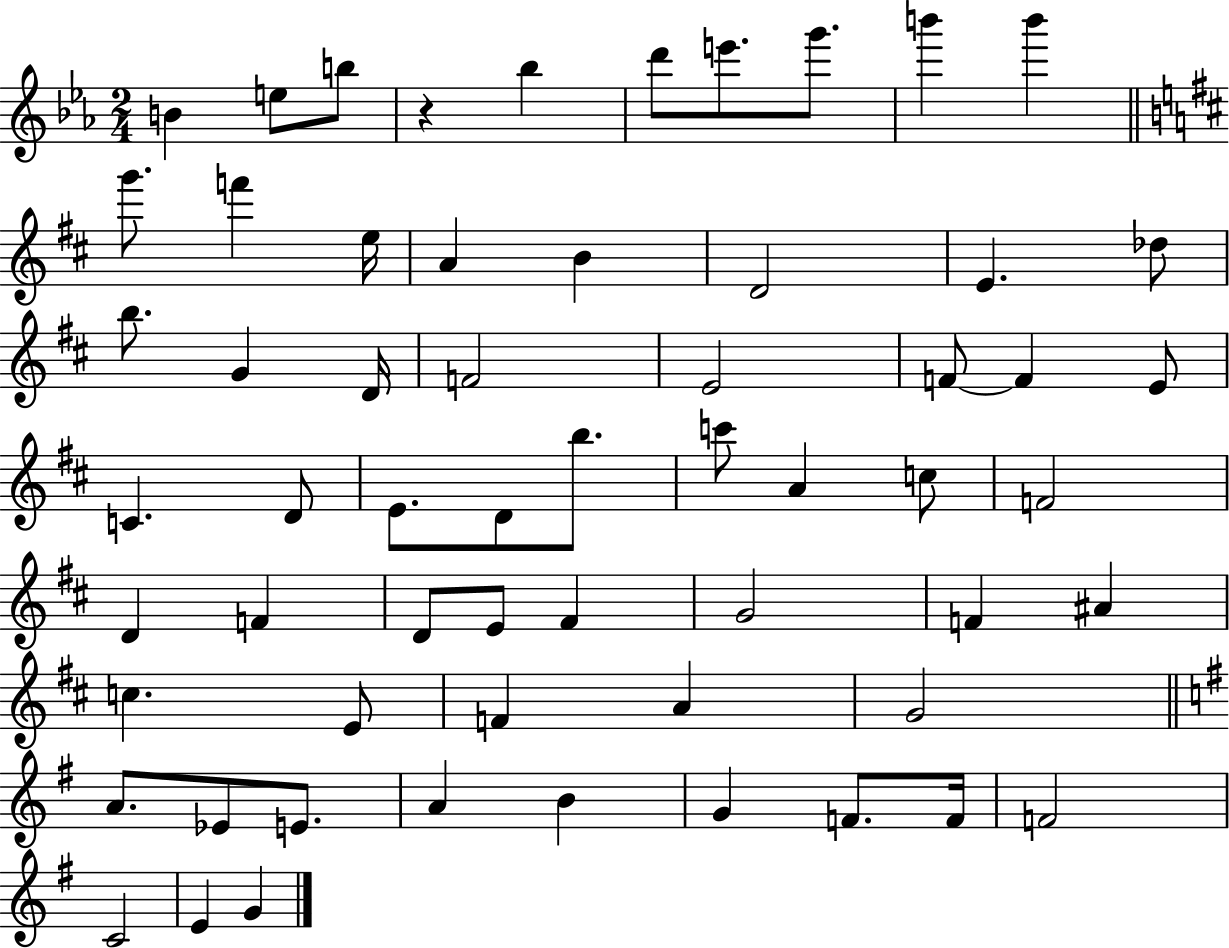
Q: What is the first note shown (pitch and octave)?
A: B4